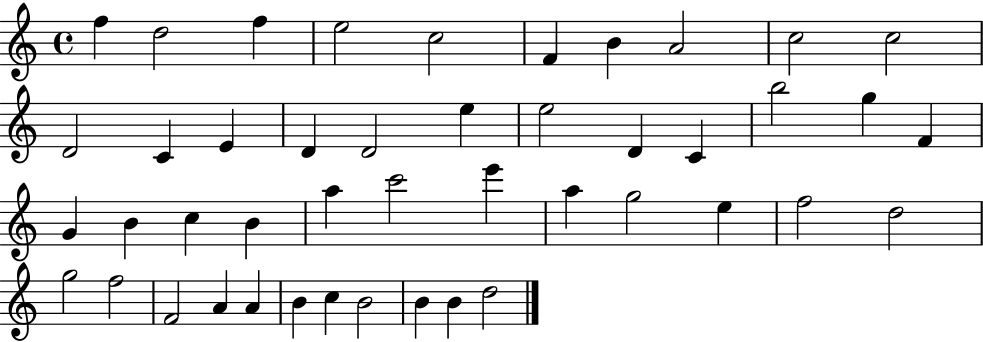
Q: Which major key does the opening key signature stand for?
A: C major